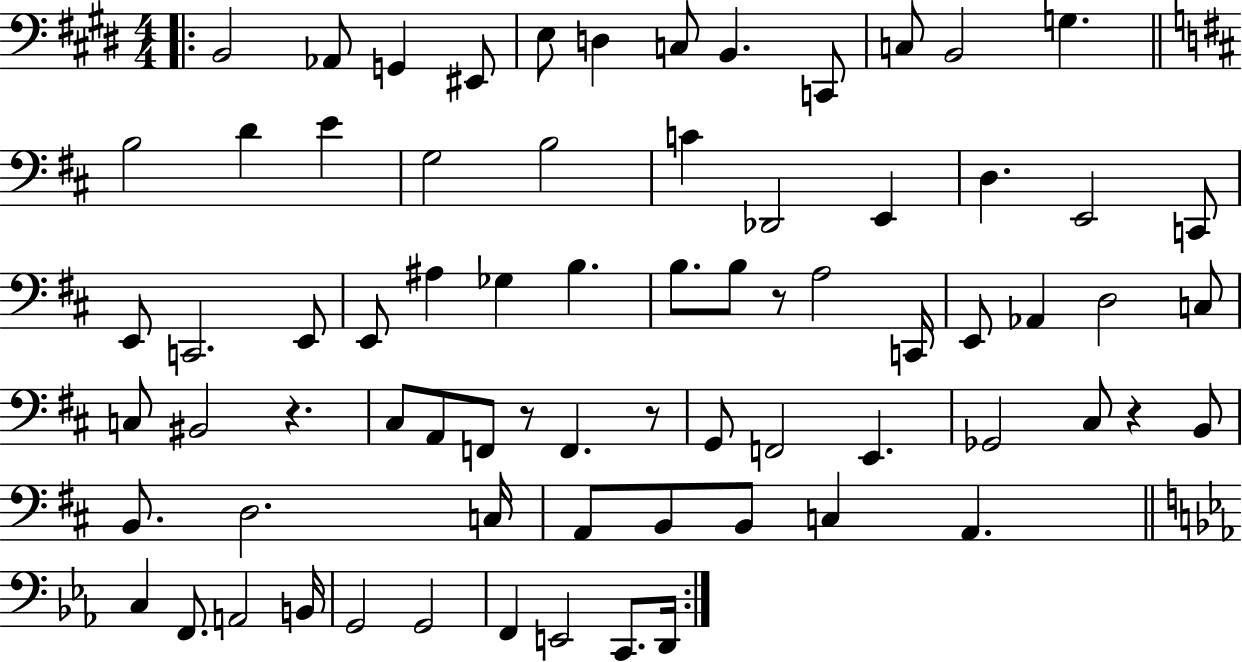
{
  \clef bass
  \numericTimeSignature
  \time 4/4
  \key e \major
  \repeat volta 2 { \bar ".|:" b,2 aes,8 g,4 eis,8 | e8 d4 c8 b,4. c,8 | c8 b,2 g4. | \bar "||" \break \key d \major b2 d'4 e'4 | g2 b2 | c'4 des,2 e,4 | d4. e,2 c,8 | \break e,8 c,2. e,8 | e,8 ais4 ges4 b4. | b8. b8 r8 a2 c,16 | e,8 aes,4 d2 c8 | \break c8 bis,2 r4. | cis8 a,8 f,8 r8 f,4. r8 | g,8 f,2 e,4. | ges,2 cis8 r4 b,8 | \break b,8. d2. c16 | a,8 b,8 b,8 c4 a,4. | \bar "||" \break \key ees \major c4 f,8. a,2 b,16 | g,2 g,2 | f,4 e,2 c,8. d,16 | }
}